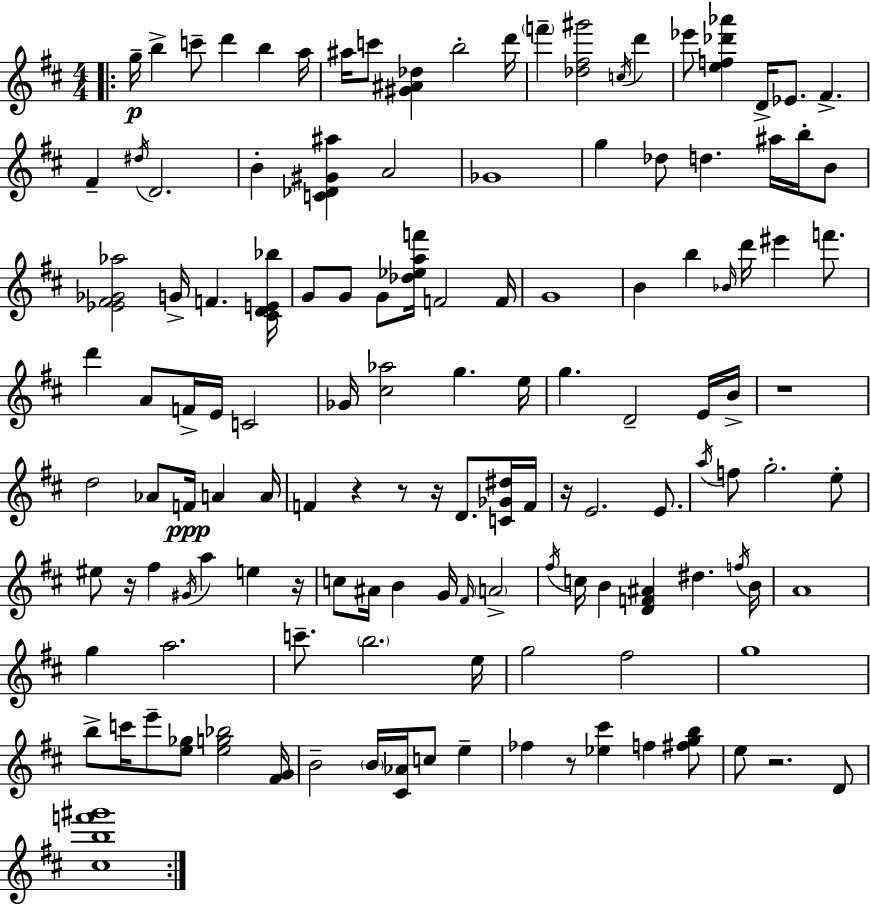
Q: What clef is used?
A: treble